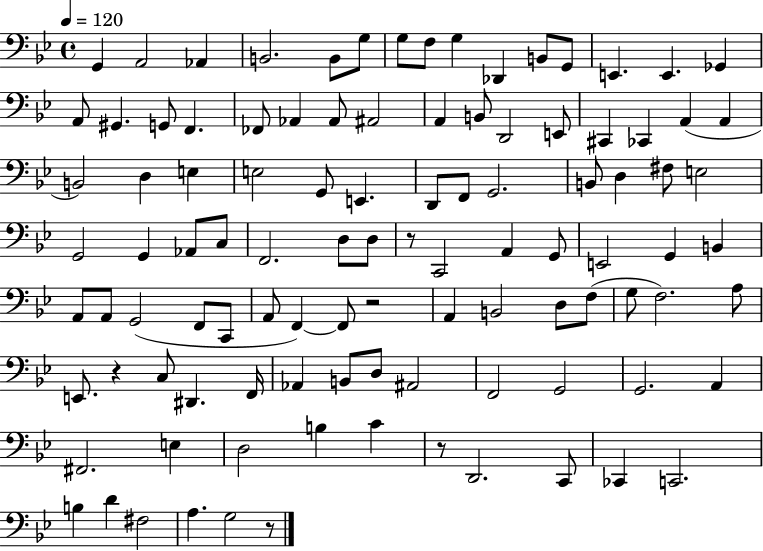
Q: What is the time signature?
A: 4/4